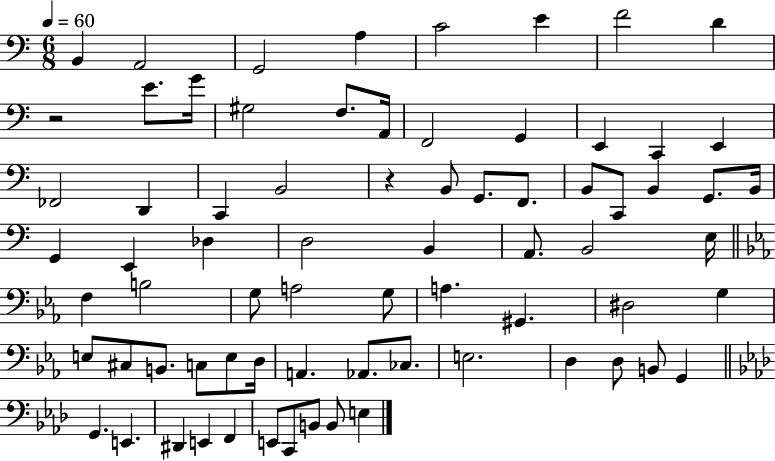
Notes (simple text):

B2/q A2/h G2/h A3/q C4/h E4/q F4/h D4/q R/h E4/e. G4/s G#3/h F3/e. A2/s F2/h G2/q E2/q C2/q E2/q Fb2/h D2/q C2/q B2/h R/q B2/e G2/e. F2/e. B2/e C2/e B2/q G2/e. B2/s G2/q E2/q Db3/q D3/h B2/q A2/e. B2/h E3/s F3/q B3/h G3/e A3/h G3/e A3/q. G#2/q. D#3/h G3/q E3/e C#3/e B2/e. C3/e E3/e D3/s A2/q. Ab2/e. Cb3/e. E3/h. D3/q D3/e B2/e G2/q G2/q. E2/q. D#2/q E2/q F2/q E2/e C2/e B2/e B2/e E3/q